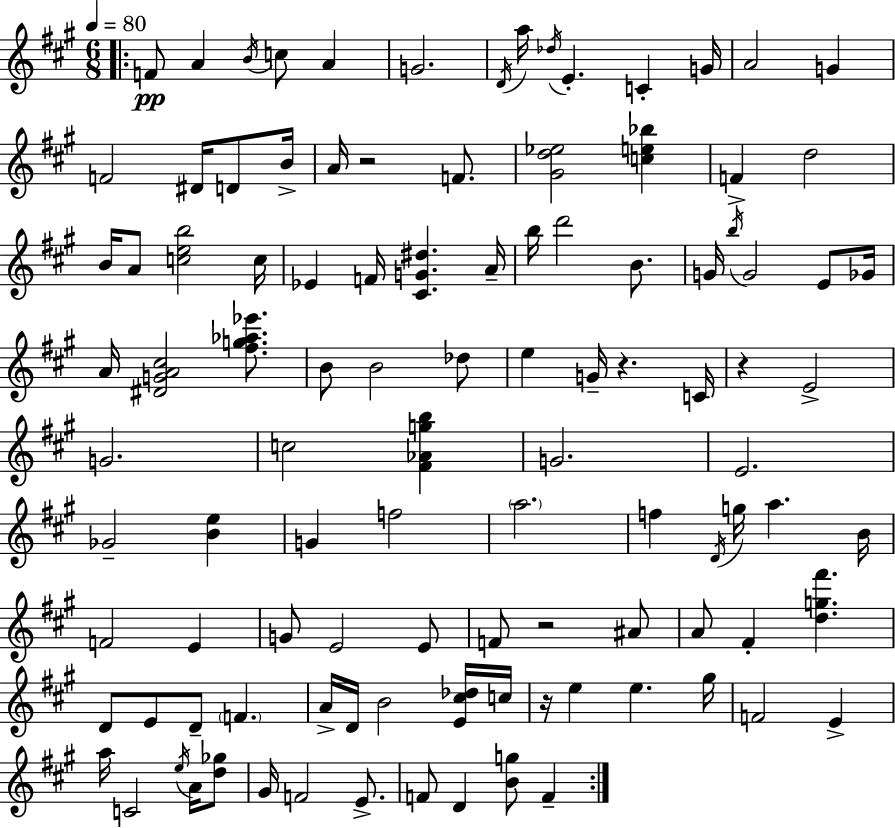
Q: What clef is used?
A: treble